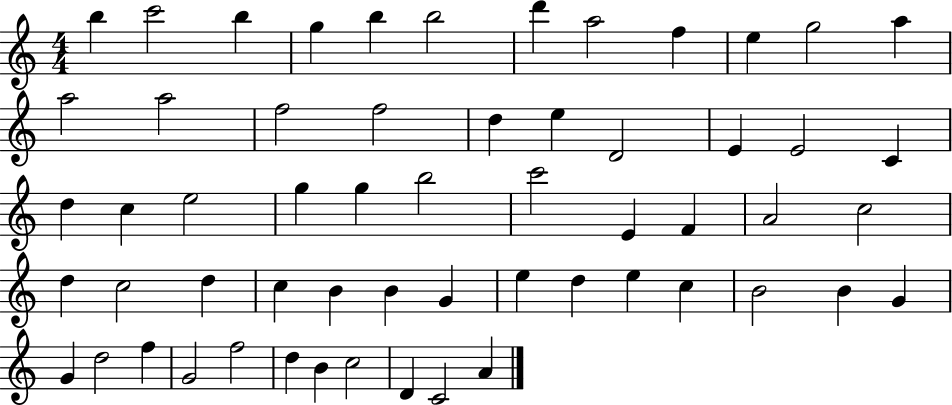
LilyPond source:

{
  \clef treble
  \numericTimeSignature
  \time 4/4
  \key c \major
  b''4 c'''2 b''4 | g''4 b''4 b''2 | d'''4 a''2 f''4 | e''4 g''2 a''4 | \break a''2 a''2 | f''2 f''2 | d''4 e''4 d'2 | e'4 e'2 c'4 | \break d''4 c''4 e''2 | g''4 g''4 b''2 | c'''2 e'4 f'4 | a'2 c''2 | \break d''4 c''2 d''4 | c''4 b'4 b'4 g'4 | e''4 d''4 e''4 c''4 | b'2 b'4 g'4 | \break g'4 d''2 f''4 | g'2 f''2 | d''4 b'4 c''2 | d'4 c'2 a'4 | \break \bar "|."
}